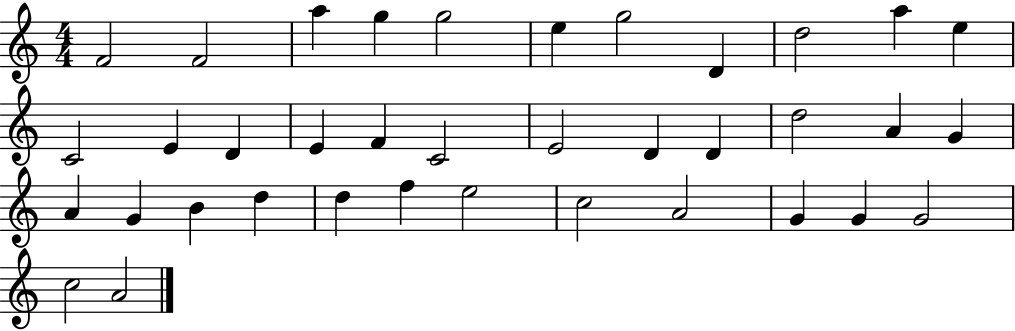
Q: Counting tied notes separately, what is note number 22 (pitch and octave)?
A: A4